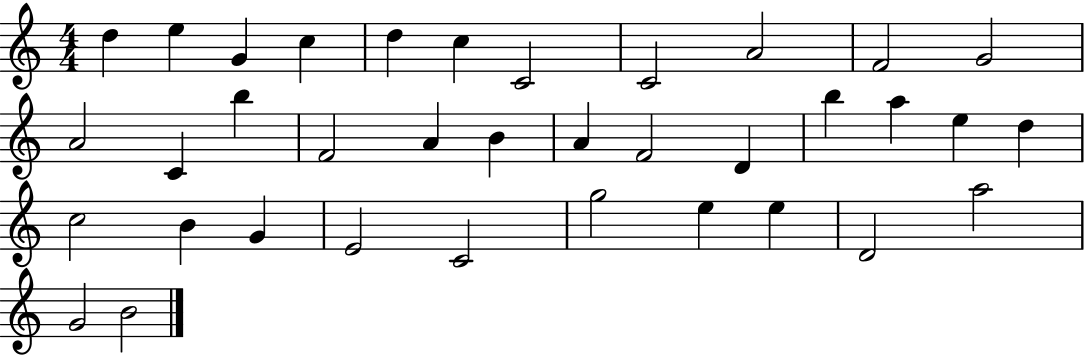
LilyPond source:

{
  \clef treble
  \numericTimeSignature
  \time 4/4
  \key c \major
  d''4 e''4 g'4 c''4 | d''4 c''4 c'2 | c'2 a'2 | f'2 g'2 | \break a'2 c'4 b''4 | f'2 a'4 b'4 | a'4 f'2 d'4 | b''4 a''4 e''4 d''4 | \break c''2 b'4 g'4 | e'2 c'2 | g''2 e''4 e''4 | d'2 a''2 | \break g'2 b'2 | \bar "|."
}